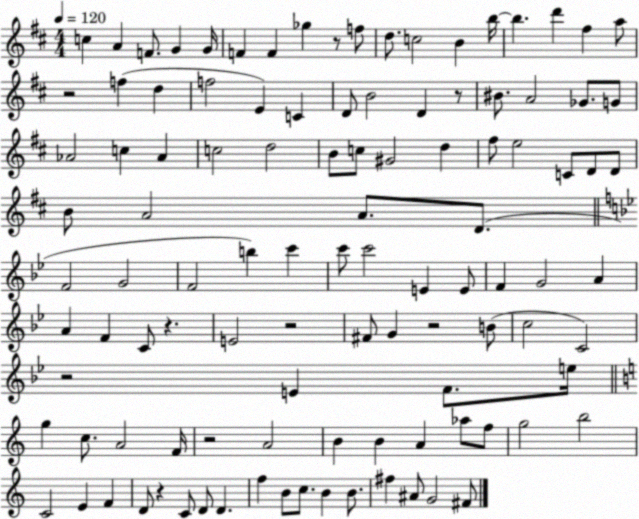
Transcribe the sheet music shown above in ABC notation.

X:1
T:
M:4/4
L:1/8
Q:1/4=120
K:D
=c2 A2 =F3/2 G2 G/2 | =F2 =F2 _g2 z =f | d3/2 =c4 B2 b/2- | b3 d'2 f2 a |
z4 (=f2 d2 | =f4 E2) =C2 | D B4 D2 z | ^B3/2 A4 _G3/2 =G |
_A4 =c2 _A2 | =c4 d4 | B =c ^G4 d2 | f e4 =C D D |
B A4 A3/2 (D3/2 ||
K:Bb
F4 G4 | F4 =b2) c'2 | c' c'4 =E2 =E | F2 G4 A2 |
A2 F2 C z3 | =E4 z4 | ^F G2 z4 (=B | c4 C4) |
z4 =E2 F3/2 =e/2 ||
K:C
g2 c3/2 A4 F/2 | z4 A4 | B2 B2 A2 _a f | g4 b4 |
C4 E2 F2 | D z2 C D D3 | f2 B c3/2 B2 B3/2 | ^f2 ^A G4 ^F |]